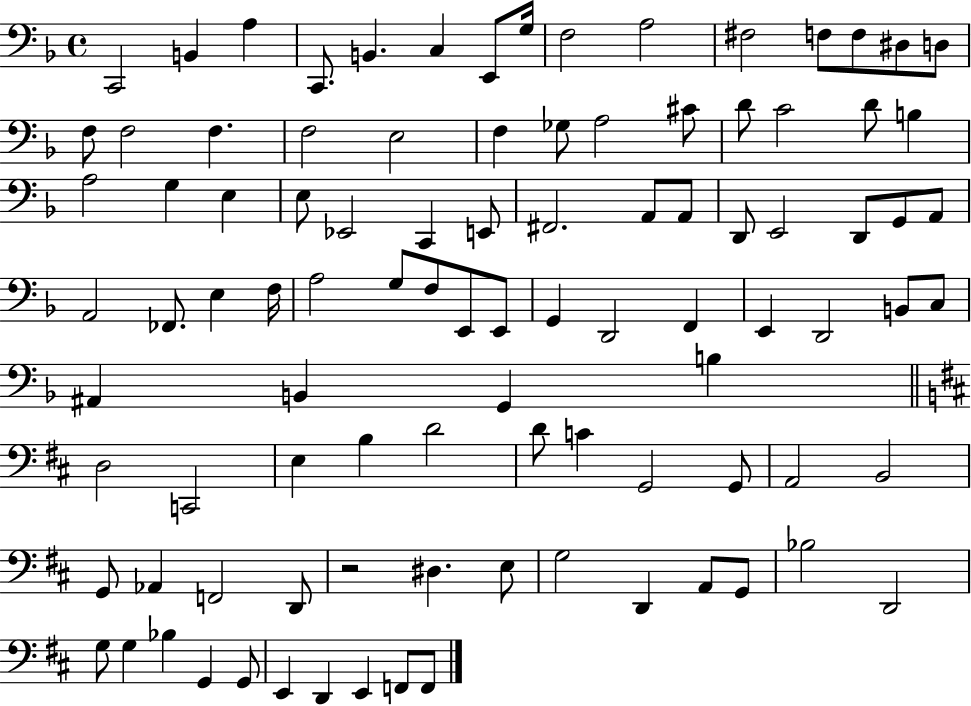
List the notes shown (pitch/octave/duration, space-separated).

C2/h B2/q A3/q C2/e. B2/q. C3/q E2/e G3/s F3/h A3/h F#3/h F3/e F3/e D#3/e D3/e F3/e F3/h F3/q. F3/h E3/h F3/q Gb3/e A3/h C#4/e D4/e C4/h D4/e B3/q A3/h G3/q E3/q E3/e Eb2/h C2/q E2/e F#2/h. A2/e A2/e D2/e E2/h D2/e G2/e A2/e A2/h Fb2/e. E3/q F3/s A3/h G3/e F3/e E2/e E2/e G2/q D2/h F2/q E2/q D2/h B2/e C3/e A#2/q B2/q G2/q B3/q D3/h C2/h E3/q B3/q D4/h D4/e C4/q G2/h G2/e A2/h B2/h G2/e Ab2/q F2/h D2/e R/h D#3/q. E3/e G3/h D2/q A2/e G2/e Bb3/h D2/h G3/e G3/q Bb3/q G2/q G2/e E2/q D2/q E2/q F2/e F2/e